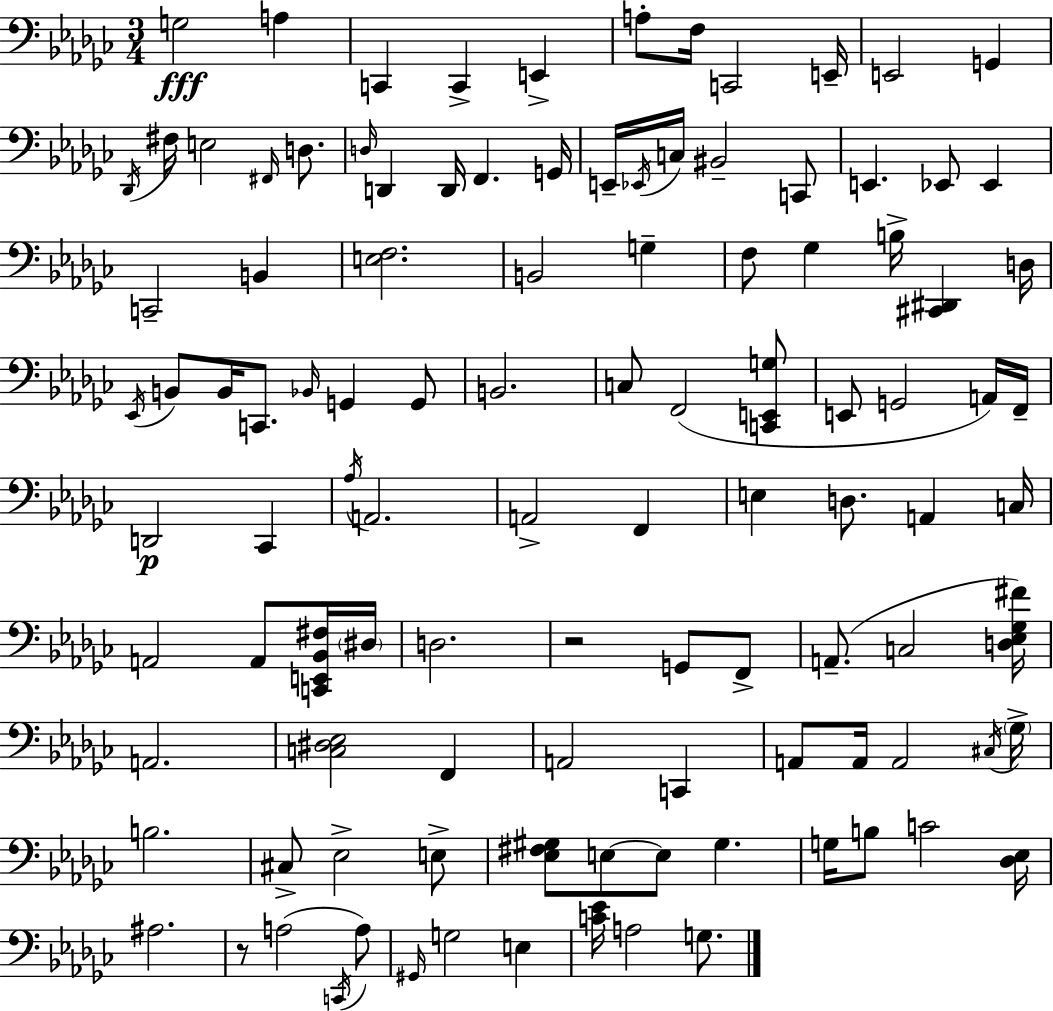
G3/h A3/q C2/q C2/q E2/q A3/e F3/s C2/h E2/s E2/h G2/q {Db2/s} F#3/s E3/h {F#2/s} D3/e. {D3/s} D2/q D2/s F2/q. G2/s E2/s {Eb2/s} C3/s B#2/h C2/e E2/q. Eb2/e Eb2/q C2/h B2/q [E3,F3]/h. B2/h G3/q F3/e Gb3/q B3/s [C#2,D#2]/q D3/s {Eb2/s} B2/e B2/s C2/e. {Bb2/s} G2/q G2/e B2/h. C3/e F2/h [C2,E2,G3]/e E2/e G2/h A2/s F2/s D2/h Cb2/q {Ab3/s} A2/h. A2/h F2/q E3/q D3/e. A2/q C3/s A2/h A2/e [C2,E2,Bb2,F#3]/s D#3/s D3/h. R/h G2/e F2/e A2/e. C3/h [D3,Eb3,Gb3,F#4]/s A2/h. [C3,D#3,Eb3]/h F2/q A2/h C2/q A2/e A2/s A2/h {C#3/s} Gb3/s B3/h. C#3/e Eb3/h E3/e [Eb3,F#3,G#3]/e E3/e E3/e G#3/q. G3/s B3/e C4/h [Db3,Eb3]/s A#3/h. R/e A3/h {C2/s} A3/e {G#2/s} G3/h E3/q [C4,Eb4]/s A3/h G3/e.